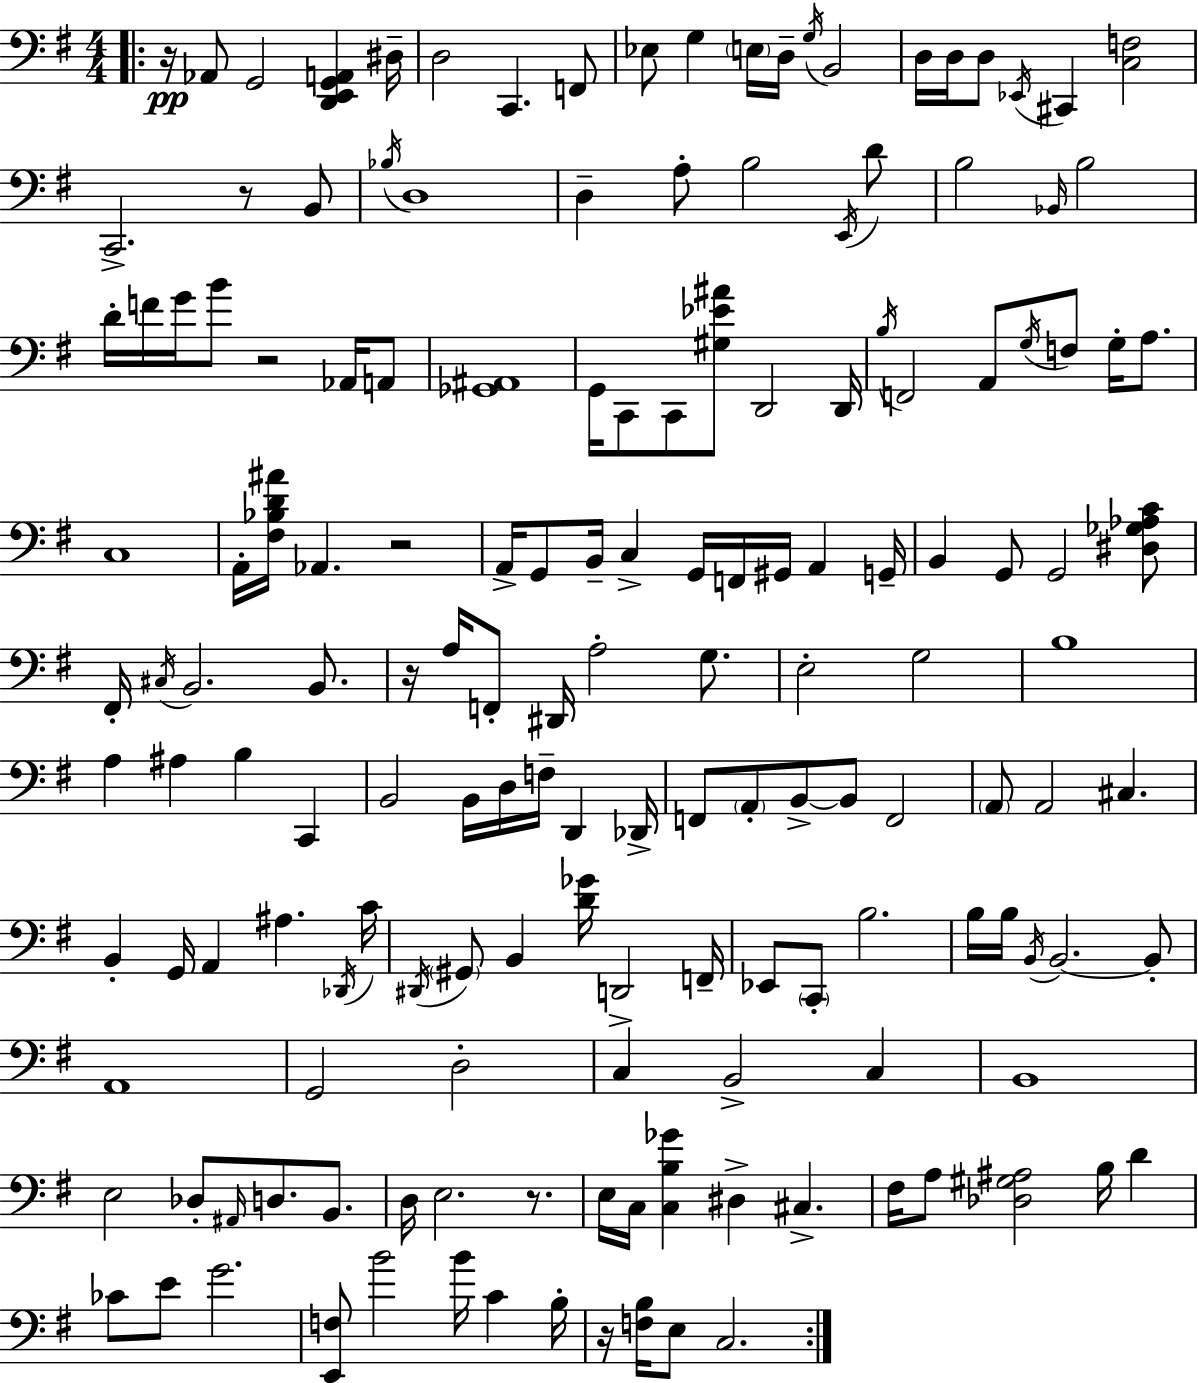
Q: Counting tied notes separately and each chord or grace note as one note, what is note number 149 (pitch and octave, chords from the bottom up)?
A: C4